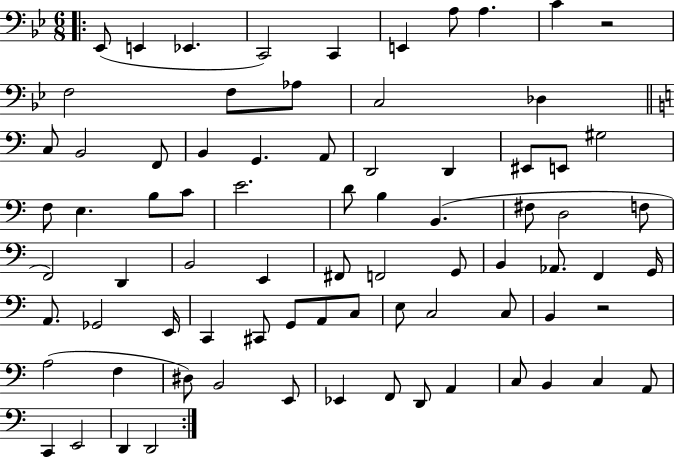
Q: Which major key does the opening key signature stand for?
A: Bb major